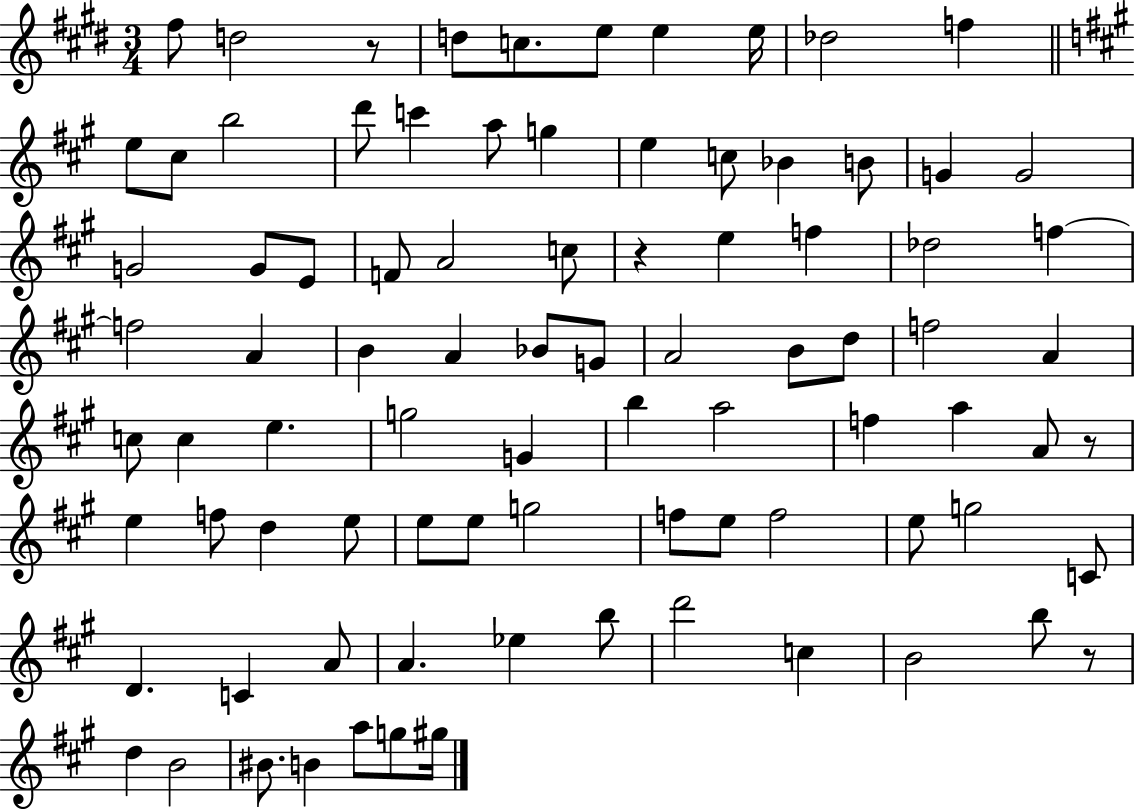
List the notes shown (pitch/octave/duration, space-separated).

F#5/e D5/h R/e D5/e C5/e. E5/e E5/q E5/s Db5/h F5/q E5/e C#5/e B5/h D6/e C6/q A5/e G5/q E5/q C5/e Bb4/q B4/e G4/q G4/h G4/h G4/e E4/e F4/e A4/h C5/e R/q E5/q F5/q Db5/h F5/q F5/h A4/q B4/q A4/q Bb4/e G4/e A4/h B4/e D5/e F5/h A4/q C5/e C5/q E5/q. G5/h G4/q B5/q A5/h F5/q A5/q A4/e R/e E5/q F5/e D5/q E5/e E5/e E5/e G5/h F5/e E5/e F5/h E5/e G5/h C4/e D4/q. C4/q A4/e A4/q. Eb5/q B5/e D6/h C5/q B4/h B5/e R/e D5/q B4/h B#4/e. B4/q A5/e G5/e G#5/s